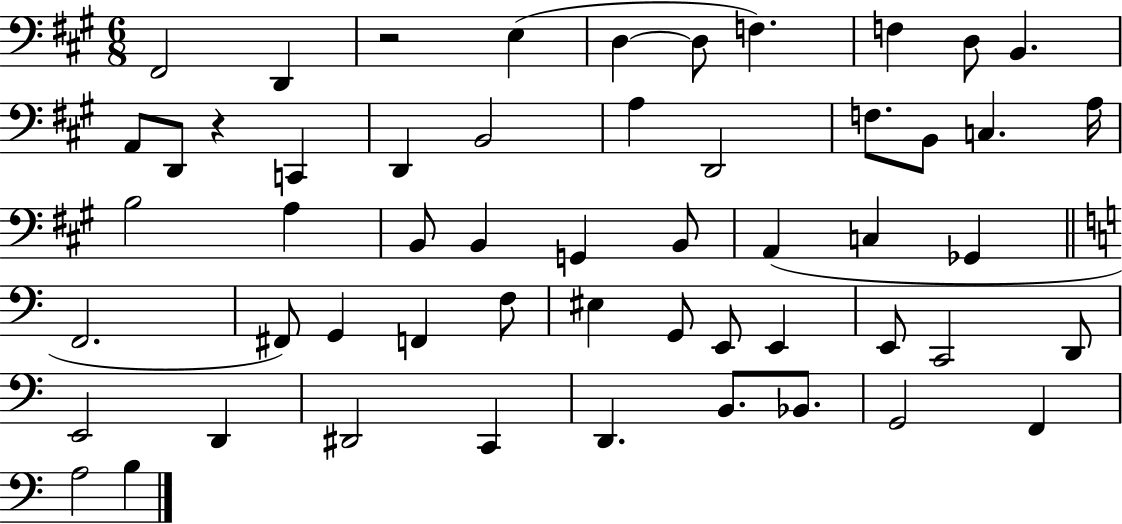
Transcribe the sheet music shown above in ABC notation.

X:1
T:
M:6/8
L:1/8
K:A clef=bass
F,,4 D,,2 | z4 (E,2 | D,2- D, =F,3) | =F,2 D, B,,3 |
A,, D,, z2 =C,,2 | D,,2 B,,4 | A,2 D,,4 | =F,3/2 B,, =C,3 A,/2 |
B,4 A,2 | B,, B,,2 =G,,2 B,, | (A,,2 =C,2 _G,,2 ||
K:C clef=bass
F,,6 | ^F,,) G,,2 =F,,2 =F, | ^E,2 G,, =E,, =E,,2 | E,, C,,4 D,, |
E,,4 D,,2 | ^D,,4 C,,2 | D,,3 B,,3/2 _B,,3/2 | G,,4 F,,2 |
A,4 B,2 |]